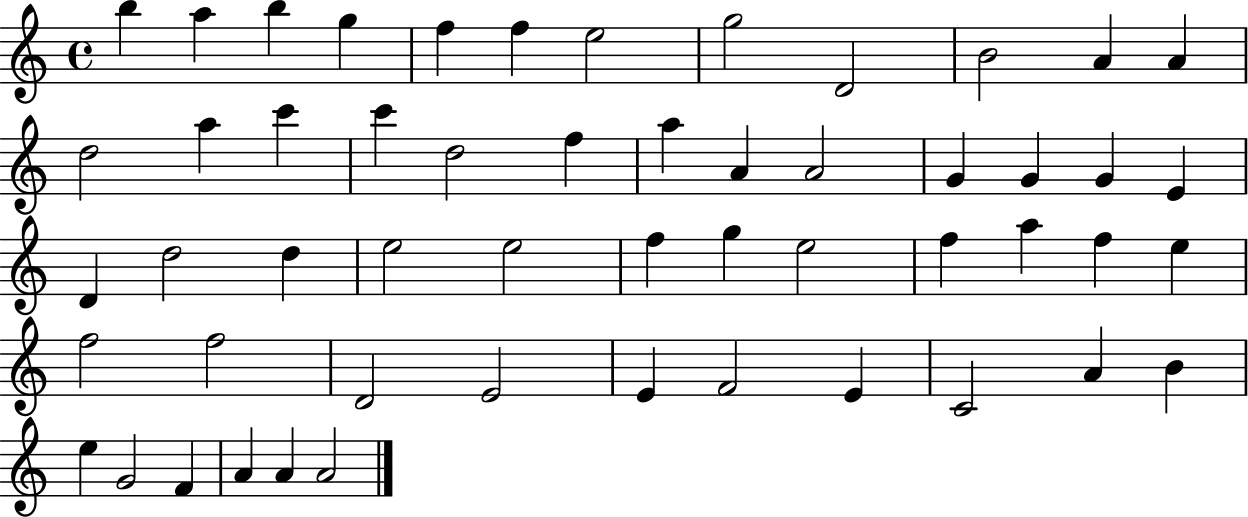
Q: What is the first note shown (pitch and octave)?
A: B5